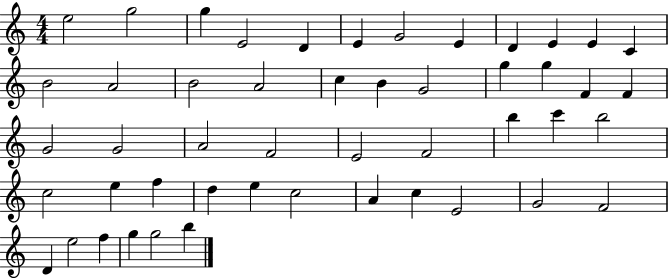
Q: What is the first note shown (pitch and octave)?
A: E5